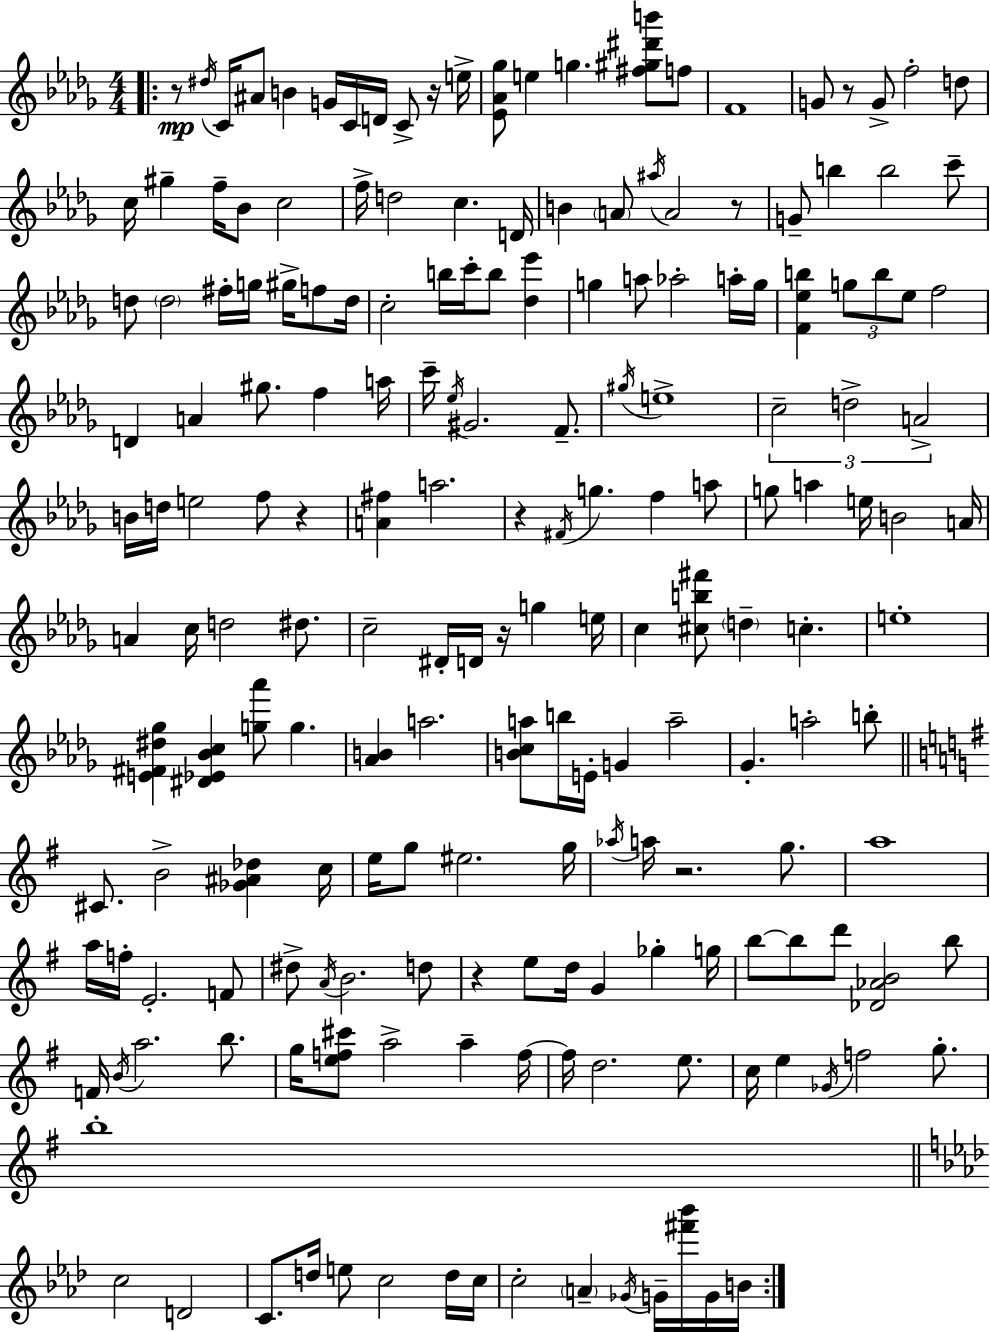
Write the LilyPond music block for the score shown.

{
  \clef treble
  \numericTimeSignature
  \time 4/4
  \key bes \minor
  \repeat volta 2 { \bar ".|:" r8\mp \acciaccatura { dis''16 } c'16 ais'8 b'4 g'16 c'16 d'16 c'8-> r16 e''16-> | <ees' aes' ges''>8 e''4 g''4. <fis'' gis'' dis''' b'''>8 f''8 | f'1 | g'8 r8 g'8-> f''2-. d''8 | \break c''16 gis''4-- f''16-- bes'8 c''2 | f''16-> d''2 c''4. d'16 | b'4 \parenthesize a'8 \acciaccatura { ais''16 } a'2 r8 | g'8-- b''4 b''2 c'''8-- | \break d''8 \parenthesize d''2 fis''16-. g''16 gis''16-> f''8 d''16 | c''2-. b''16 c'''16-. b''8 <des'' ees'''>4 | g''4 a''8 aes''2-. a''16-. g''16 | <f' ees'' b''>4 \tuplet 3/2 { g''8 b''8 ees''8 } f''2 | \break d'4 a'4 gis''8. f''4 a''16 | c'''16-- \acciaccatura { ees''16 } gis'2. f'8.-- | \acciaccatura { gis''16 } e''1-> | \tuplet 3/2 { c''2-- d''2-> a'2-> } | \break b'16 d''16 e''2 f''8 r4 | <a' fis''>4 a''2. | r4 \acciaccatura { fis'16 } g''4. f''4 a''8 | g''8 a''4 e''16 b'2 a'16 | \break a'4 c''16 d''2 dis''8. | c''2-- dis'16-. d'16 r16 g''4 e''16 | c''4 <cis'' b'' fis'''>8 \parenthesize d''4-- c''4.-. | e''1-. | \break <e' fis' dis'' ges''>4 <dis' ees' bes' c''>4 <g'' aes'''>8 g''4. | <aes' b'>4 a''2. | <b' c'' a''>8 b''16 e'16-. g'4 a''2-- | ges'4.-. a''2-. b''8-. | \break \bar "||" \break \key e \minor cis'8. b'2-> <ges' ais' des''>4 c''16 | e''16 g''8 eis''2. g''16 | \acciaccatura { aes''16 } a''16 r2. g''8. | a''1 | \break a''16 f''16-. e'2.-. f'8 | dis''8-> \acciaccatura { a'16 } b'2. d''8 | r4 e''8 d''16 g'4 ges''4-. g''16 | b''8~ b''8 d'''8 <des' aes' b'>2 b''8 | \break f'16 \acciaccatura { b'16 } a''2. b''8. | g''16 <e'' f'' cis'''>8 a''2-> a''4-- f''16~ | f''16 d''2. e''8. | c''16 e''4 \acciaccatura { ges'16 } f''2 g''8.-. | \break b''1-. | \bar "||" \break \key aes \major c''2 d'2 | c'8. d''16 e''8 c''2 d''16 c''16 | c''2-. \parenthesize a'4-- \acciaccatura { ges'16 } g'16-- <fis''' bes'''>16 g'16 b'16 | }
}